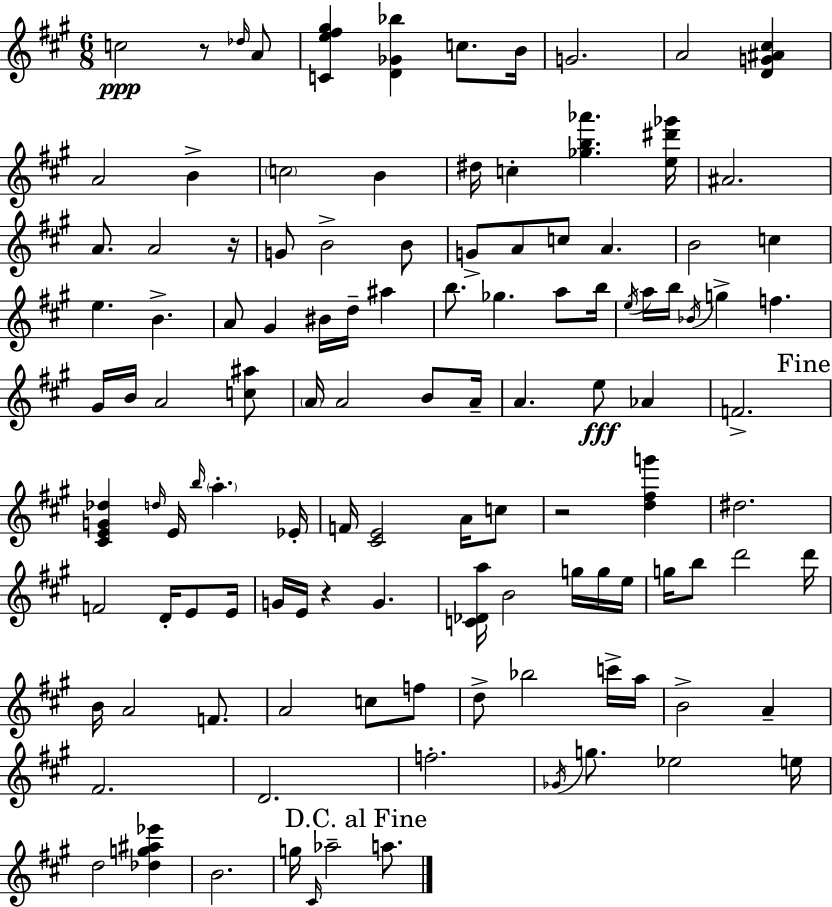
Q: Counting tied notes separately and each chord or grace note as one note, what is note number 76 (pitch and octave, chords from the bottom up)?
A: G4